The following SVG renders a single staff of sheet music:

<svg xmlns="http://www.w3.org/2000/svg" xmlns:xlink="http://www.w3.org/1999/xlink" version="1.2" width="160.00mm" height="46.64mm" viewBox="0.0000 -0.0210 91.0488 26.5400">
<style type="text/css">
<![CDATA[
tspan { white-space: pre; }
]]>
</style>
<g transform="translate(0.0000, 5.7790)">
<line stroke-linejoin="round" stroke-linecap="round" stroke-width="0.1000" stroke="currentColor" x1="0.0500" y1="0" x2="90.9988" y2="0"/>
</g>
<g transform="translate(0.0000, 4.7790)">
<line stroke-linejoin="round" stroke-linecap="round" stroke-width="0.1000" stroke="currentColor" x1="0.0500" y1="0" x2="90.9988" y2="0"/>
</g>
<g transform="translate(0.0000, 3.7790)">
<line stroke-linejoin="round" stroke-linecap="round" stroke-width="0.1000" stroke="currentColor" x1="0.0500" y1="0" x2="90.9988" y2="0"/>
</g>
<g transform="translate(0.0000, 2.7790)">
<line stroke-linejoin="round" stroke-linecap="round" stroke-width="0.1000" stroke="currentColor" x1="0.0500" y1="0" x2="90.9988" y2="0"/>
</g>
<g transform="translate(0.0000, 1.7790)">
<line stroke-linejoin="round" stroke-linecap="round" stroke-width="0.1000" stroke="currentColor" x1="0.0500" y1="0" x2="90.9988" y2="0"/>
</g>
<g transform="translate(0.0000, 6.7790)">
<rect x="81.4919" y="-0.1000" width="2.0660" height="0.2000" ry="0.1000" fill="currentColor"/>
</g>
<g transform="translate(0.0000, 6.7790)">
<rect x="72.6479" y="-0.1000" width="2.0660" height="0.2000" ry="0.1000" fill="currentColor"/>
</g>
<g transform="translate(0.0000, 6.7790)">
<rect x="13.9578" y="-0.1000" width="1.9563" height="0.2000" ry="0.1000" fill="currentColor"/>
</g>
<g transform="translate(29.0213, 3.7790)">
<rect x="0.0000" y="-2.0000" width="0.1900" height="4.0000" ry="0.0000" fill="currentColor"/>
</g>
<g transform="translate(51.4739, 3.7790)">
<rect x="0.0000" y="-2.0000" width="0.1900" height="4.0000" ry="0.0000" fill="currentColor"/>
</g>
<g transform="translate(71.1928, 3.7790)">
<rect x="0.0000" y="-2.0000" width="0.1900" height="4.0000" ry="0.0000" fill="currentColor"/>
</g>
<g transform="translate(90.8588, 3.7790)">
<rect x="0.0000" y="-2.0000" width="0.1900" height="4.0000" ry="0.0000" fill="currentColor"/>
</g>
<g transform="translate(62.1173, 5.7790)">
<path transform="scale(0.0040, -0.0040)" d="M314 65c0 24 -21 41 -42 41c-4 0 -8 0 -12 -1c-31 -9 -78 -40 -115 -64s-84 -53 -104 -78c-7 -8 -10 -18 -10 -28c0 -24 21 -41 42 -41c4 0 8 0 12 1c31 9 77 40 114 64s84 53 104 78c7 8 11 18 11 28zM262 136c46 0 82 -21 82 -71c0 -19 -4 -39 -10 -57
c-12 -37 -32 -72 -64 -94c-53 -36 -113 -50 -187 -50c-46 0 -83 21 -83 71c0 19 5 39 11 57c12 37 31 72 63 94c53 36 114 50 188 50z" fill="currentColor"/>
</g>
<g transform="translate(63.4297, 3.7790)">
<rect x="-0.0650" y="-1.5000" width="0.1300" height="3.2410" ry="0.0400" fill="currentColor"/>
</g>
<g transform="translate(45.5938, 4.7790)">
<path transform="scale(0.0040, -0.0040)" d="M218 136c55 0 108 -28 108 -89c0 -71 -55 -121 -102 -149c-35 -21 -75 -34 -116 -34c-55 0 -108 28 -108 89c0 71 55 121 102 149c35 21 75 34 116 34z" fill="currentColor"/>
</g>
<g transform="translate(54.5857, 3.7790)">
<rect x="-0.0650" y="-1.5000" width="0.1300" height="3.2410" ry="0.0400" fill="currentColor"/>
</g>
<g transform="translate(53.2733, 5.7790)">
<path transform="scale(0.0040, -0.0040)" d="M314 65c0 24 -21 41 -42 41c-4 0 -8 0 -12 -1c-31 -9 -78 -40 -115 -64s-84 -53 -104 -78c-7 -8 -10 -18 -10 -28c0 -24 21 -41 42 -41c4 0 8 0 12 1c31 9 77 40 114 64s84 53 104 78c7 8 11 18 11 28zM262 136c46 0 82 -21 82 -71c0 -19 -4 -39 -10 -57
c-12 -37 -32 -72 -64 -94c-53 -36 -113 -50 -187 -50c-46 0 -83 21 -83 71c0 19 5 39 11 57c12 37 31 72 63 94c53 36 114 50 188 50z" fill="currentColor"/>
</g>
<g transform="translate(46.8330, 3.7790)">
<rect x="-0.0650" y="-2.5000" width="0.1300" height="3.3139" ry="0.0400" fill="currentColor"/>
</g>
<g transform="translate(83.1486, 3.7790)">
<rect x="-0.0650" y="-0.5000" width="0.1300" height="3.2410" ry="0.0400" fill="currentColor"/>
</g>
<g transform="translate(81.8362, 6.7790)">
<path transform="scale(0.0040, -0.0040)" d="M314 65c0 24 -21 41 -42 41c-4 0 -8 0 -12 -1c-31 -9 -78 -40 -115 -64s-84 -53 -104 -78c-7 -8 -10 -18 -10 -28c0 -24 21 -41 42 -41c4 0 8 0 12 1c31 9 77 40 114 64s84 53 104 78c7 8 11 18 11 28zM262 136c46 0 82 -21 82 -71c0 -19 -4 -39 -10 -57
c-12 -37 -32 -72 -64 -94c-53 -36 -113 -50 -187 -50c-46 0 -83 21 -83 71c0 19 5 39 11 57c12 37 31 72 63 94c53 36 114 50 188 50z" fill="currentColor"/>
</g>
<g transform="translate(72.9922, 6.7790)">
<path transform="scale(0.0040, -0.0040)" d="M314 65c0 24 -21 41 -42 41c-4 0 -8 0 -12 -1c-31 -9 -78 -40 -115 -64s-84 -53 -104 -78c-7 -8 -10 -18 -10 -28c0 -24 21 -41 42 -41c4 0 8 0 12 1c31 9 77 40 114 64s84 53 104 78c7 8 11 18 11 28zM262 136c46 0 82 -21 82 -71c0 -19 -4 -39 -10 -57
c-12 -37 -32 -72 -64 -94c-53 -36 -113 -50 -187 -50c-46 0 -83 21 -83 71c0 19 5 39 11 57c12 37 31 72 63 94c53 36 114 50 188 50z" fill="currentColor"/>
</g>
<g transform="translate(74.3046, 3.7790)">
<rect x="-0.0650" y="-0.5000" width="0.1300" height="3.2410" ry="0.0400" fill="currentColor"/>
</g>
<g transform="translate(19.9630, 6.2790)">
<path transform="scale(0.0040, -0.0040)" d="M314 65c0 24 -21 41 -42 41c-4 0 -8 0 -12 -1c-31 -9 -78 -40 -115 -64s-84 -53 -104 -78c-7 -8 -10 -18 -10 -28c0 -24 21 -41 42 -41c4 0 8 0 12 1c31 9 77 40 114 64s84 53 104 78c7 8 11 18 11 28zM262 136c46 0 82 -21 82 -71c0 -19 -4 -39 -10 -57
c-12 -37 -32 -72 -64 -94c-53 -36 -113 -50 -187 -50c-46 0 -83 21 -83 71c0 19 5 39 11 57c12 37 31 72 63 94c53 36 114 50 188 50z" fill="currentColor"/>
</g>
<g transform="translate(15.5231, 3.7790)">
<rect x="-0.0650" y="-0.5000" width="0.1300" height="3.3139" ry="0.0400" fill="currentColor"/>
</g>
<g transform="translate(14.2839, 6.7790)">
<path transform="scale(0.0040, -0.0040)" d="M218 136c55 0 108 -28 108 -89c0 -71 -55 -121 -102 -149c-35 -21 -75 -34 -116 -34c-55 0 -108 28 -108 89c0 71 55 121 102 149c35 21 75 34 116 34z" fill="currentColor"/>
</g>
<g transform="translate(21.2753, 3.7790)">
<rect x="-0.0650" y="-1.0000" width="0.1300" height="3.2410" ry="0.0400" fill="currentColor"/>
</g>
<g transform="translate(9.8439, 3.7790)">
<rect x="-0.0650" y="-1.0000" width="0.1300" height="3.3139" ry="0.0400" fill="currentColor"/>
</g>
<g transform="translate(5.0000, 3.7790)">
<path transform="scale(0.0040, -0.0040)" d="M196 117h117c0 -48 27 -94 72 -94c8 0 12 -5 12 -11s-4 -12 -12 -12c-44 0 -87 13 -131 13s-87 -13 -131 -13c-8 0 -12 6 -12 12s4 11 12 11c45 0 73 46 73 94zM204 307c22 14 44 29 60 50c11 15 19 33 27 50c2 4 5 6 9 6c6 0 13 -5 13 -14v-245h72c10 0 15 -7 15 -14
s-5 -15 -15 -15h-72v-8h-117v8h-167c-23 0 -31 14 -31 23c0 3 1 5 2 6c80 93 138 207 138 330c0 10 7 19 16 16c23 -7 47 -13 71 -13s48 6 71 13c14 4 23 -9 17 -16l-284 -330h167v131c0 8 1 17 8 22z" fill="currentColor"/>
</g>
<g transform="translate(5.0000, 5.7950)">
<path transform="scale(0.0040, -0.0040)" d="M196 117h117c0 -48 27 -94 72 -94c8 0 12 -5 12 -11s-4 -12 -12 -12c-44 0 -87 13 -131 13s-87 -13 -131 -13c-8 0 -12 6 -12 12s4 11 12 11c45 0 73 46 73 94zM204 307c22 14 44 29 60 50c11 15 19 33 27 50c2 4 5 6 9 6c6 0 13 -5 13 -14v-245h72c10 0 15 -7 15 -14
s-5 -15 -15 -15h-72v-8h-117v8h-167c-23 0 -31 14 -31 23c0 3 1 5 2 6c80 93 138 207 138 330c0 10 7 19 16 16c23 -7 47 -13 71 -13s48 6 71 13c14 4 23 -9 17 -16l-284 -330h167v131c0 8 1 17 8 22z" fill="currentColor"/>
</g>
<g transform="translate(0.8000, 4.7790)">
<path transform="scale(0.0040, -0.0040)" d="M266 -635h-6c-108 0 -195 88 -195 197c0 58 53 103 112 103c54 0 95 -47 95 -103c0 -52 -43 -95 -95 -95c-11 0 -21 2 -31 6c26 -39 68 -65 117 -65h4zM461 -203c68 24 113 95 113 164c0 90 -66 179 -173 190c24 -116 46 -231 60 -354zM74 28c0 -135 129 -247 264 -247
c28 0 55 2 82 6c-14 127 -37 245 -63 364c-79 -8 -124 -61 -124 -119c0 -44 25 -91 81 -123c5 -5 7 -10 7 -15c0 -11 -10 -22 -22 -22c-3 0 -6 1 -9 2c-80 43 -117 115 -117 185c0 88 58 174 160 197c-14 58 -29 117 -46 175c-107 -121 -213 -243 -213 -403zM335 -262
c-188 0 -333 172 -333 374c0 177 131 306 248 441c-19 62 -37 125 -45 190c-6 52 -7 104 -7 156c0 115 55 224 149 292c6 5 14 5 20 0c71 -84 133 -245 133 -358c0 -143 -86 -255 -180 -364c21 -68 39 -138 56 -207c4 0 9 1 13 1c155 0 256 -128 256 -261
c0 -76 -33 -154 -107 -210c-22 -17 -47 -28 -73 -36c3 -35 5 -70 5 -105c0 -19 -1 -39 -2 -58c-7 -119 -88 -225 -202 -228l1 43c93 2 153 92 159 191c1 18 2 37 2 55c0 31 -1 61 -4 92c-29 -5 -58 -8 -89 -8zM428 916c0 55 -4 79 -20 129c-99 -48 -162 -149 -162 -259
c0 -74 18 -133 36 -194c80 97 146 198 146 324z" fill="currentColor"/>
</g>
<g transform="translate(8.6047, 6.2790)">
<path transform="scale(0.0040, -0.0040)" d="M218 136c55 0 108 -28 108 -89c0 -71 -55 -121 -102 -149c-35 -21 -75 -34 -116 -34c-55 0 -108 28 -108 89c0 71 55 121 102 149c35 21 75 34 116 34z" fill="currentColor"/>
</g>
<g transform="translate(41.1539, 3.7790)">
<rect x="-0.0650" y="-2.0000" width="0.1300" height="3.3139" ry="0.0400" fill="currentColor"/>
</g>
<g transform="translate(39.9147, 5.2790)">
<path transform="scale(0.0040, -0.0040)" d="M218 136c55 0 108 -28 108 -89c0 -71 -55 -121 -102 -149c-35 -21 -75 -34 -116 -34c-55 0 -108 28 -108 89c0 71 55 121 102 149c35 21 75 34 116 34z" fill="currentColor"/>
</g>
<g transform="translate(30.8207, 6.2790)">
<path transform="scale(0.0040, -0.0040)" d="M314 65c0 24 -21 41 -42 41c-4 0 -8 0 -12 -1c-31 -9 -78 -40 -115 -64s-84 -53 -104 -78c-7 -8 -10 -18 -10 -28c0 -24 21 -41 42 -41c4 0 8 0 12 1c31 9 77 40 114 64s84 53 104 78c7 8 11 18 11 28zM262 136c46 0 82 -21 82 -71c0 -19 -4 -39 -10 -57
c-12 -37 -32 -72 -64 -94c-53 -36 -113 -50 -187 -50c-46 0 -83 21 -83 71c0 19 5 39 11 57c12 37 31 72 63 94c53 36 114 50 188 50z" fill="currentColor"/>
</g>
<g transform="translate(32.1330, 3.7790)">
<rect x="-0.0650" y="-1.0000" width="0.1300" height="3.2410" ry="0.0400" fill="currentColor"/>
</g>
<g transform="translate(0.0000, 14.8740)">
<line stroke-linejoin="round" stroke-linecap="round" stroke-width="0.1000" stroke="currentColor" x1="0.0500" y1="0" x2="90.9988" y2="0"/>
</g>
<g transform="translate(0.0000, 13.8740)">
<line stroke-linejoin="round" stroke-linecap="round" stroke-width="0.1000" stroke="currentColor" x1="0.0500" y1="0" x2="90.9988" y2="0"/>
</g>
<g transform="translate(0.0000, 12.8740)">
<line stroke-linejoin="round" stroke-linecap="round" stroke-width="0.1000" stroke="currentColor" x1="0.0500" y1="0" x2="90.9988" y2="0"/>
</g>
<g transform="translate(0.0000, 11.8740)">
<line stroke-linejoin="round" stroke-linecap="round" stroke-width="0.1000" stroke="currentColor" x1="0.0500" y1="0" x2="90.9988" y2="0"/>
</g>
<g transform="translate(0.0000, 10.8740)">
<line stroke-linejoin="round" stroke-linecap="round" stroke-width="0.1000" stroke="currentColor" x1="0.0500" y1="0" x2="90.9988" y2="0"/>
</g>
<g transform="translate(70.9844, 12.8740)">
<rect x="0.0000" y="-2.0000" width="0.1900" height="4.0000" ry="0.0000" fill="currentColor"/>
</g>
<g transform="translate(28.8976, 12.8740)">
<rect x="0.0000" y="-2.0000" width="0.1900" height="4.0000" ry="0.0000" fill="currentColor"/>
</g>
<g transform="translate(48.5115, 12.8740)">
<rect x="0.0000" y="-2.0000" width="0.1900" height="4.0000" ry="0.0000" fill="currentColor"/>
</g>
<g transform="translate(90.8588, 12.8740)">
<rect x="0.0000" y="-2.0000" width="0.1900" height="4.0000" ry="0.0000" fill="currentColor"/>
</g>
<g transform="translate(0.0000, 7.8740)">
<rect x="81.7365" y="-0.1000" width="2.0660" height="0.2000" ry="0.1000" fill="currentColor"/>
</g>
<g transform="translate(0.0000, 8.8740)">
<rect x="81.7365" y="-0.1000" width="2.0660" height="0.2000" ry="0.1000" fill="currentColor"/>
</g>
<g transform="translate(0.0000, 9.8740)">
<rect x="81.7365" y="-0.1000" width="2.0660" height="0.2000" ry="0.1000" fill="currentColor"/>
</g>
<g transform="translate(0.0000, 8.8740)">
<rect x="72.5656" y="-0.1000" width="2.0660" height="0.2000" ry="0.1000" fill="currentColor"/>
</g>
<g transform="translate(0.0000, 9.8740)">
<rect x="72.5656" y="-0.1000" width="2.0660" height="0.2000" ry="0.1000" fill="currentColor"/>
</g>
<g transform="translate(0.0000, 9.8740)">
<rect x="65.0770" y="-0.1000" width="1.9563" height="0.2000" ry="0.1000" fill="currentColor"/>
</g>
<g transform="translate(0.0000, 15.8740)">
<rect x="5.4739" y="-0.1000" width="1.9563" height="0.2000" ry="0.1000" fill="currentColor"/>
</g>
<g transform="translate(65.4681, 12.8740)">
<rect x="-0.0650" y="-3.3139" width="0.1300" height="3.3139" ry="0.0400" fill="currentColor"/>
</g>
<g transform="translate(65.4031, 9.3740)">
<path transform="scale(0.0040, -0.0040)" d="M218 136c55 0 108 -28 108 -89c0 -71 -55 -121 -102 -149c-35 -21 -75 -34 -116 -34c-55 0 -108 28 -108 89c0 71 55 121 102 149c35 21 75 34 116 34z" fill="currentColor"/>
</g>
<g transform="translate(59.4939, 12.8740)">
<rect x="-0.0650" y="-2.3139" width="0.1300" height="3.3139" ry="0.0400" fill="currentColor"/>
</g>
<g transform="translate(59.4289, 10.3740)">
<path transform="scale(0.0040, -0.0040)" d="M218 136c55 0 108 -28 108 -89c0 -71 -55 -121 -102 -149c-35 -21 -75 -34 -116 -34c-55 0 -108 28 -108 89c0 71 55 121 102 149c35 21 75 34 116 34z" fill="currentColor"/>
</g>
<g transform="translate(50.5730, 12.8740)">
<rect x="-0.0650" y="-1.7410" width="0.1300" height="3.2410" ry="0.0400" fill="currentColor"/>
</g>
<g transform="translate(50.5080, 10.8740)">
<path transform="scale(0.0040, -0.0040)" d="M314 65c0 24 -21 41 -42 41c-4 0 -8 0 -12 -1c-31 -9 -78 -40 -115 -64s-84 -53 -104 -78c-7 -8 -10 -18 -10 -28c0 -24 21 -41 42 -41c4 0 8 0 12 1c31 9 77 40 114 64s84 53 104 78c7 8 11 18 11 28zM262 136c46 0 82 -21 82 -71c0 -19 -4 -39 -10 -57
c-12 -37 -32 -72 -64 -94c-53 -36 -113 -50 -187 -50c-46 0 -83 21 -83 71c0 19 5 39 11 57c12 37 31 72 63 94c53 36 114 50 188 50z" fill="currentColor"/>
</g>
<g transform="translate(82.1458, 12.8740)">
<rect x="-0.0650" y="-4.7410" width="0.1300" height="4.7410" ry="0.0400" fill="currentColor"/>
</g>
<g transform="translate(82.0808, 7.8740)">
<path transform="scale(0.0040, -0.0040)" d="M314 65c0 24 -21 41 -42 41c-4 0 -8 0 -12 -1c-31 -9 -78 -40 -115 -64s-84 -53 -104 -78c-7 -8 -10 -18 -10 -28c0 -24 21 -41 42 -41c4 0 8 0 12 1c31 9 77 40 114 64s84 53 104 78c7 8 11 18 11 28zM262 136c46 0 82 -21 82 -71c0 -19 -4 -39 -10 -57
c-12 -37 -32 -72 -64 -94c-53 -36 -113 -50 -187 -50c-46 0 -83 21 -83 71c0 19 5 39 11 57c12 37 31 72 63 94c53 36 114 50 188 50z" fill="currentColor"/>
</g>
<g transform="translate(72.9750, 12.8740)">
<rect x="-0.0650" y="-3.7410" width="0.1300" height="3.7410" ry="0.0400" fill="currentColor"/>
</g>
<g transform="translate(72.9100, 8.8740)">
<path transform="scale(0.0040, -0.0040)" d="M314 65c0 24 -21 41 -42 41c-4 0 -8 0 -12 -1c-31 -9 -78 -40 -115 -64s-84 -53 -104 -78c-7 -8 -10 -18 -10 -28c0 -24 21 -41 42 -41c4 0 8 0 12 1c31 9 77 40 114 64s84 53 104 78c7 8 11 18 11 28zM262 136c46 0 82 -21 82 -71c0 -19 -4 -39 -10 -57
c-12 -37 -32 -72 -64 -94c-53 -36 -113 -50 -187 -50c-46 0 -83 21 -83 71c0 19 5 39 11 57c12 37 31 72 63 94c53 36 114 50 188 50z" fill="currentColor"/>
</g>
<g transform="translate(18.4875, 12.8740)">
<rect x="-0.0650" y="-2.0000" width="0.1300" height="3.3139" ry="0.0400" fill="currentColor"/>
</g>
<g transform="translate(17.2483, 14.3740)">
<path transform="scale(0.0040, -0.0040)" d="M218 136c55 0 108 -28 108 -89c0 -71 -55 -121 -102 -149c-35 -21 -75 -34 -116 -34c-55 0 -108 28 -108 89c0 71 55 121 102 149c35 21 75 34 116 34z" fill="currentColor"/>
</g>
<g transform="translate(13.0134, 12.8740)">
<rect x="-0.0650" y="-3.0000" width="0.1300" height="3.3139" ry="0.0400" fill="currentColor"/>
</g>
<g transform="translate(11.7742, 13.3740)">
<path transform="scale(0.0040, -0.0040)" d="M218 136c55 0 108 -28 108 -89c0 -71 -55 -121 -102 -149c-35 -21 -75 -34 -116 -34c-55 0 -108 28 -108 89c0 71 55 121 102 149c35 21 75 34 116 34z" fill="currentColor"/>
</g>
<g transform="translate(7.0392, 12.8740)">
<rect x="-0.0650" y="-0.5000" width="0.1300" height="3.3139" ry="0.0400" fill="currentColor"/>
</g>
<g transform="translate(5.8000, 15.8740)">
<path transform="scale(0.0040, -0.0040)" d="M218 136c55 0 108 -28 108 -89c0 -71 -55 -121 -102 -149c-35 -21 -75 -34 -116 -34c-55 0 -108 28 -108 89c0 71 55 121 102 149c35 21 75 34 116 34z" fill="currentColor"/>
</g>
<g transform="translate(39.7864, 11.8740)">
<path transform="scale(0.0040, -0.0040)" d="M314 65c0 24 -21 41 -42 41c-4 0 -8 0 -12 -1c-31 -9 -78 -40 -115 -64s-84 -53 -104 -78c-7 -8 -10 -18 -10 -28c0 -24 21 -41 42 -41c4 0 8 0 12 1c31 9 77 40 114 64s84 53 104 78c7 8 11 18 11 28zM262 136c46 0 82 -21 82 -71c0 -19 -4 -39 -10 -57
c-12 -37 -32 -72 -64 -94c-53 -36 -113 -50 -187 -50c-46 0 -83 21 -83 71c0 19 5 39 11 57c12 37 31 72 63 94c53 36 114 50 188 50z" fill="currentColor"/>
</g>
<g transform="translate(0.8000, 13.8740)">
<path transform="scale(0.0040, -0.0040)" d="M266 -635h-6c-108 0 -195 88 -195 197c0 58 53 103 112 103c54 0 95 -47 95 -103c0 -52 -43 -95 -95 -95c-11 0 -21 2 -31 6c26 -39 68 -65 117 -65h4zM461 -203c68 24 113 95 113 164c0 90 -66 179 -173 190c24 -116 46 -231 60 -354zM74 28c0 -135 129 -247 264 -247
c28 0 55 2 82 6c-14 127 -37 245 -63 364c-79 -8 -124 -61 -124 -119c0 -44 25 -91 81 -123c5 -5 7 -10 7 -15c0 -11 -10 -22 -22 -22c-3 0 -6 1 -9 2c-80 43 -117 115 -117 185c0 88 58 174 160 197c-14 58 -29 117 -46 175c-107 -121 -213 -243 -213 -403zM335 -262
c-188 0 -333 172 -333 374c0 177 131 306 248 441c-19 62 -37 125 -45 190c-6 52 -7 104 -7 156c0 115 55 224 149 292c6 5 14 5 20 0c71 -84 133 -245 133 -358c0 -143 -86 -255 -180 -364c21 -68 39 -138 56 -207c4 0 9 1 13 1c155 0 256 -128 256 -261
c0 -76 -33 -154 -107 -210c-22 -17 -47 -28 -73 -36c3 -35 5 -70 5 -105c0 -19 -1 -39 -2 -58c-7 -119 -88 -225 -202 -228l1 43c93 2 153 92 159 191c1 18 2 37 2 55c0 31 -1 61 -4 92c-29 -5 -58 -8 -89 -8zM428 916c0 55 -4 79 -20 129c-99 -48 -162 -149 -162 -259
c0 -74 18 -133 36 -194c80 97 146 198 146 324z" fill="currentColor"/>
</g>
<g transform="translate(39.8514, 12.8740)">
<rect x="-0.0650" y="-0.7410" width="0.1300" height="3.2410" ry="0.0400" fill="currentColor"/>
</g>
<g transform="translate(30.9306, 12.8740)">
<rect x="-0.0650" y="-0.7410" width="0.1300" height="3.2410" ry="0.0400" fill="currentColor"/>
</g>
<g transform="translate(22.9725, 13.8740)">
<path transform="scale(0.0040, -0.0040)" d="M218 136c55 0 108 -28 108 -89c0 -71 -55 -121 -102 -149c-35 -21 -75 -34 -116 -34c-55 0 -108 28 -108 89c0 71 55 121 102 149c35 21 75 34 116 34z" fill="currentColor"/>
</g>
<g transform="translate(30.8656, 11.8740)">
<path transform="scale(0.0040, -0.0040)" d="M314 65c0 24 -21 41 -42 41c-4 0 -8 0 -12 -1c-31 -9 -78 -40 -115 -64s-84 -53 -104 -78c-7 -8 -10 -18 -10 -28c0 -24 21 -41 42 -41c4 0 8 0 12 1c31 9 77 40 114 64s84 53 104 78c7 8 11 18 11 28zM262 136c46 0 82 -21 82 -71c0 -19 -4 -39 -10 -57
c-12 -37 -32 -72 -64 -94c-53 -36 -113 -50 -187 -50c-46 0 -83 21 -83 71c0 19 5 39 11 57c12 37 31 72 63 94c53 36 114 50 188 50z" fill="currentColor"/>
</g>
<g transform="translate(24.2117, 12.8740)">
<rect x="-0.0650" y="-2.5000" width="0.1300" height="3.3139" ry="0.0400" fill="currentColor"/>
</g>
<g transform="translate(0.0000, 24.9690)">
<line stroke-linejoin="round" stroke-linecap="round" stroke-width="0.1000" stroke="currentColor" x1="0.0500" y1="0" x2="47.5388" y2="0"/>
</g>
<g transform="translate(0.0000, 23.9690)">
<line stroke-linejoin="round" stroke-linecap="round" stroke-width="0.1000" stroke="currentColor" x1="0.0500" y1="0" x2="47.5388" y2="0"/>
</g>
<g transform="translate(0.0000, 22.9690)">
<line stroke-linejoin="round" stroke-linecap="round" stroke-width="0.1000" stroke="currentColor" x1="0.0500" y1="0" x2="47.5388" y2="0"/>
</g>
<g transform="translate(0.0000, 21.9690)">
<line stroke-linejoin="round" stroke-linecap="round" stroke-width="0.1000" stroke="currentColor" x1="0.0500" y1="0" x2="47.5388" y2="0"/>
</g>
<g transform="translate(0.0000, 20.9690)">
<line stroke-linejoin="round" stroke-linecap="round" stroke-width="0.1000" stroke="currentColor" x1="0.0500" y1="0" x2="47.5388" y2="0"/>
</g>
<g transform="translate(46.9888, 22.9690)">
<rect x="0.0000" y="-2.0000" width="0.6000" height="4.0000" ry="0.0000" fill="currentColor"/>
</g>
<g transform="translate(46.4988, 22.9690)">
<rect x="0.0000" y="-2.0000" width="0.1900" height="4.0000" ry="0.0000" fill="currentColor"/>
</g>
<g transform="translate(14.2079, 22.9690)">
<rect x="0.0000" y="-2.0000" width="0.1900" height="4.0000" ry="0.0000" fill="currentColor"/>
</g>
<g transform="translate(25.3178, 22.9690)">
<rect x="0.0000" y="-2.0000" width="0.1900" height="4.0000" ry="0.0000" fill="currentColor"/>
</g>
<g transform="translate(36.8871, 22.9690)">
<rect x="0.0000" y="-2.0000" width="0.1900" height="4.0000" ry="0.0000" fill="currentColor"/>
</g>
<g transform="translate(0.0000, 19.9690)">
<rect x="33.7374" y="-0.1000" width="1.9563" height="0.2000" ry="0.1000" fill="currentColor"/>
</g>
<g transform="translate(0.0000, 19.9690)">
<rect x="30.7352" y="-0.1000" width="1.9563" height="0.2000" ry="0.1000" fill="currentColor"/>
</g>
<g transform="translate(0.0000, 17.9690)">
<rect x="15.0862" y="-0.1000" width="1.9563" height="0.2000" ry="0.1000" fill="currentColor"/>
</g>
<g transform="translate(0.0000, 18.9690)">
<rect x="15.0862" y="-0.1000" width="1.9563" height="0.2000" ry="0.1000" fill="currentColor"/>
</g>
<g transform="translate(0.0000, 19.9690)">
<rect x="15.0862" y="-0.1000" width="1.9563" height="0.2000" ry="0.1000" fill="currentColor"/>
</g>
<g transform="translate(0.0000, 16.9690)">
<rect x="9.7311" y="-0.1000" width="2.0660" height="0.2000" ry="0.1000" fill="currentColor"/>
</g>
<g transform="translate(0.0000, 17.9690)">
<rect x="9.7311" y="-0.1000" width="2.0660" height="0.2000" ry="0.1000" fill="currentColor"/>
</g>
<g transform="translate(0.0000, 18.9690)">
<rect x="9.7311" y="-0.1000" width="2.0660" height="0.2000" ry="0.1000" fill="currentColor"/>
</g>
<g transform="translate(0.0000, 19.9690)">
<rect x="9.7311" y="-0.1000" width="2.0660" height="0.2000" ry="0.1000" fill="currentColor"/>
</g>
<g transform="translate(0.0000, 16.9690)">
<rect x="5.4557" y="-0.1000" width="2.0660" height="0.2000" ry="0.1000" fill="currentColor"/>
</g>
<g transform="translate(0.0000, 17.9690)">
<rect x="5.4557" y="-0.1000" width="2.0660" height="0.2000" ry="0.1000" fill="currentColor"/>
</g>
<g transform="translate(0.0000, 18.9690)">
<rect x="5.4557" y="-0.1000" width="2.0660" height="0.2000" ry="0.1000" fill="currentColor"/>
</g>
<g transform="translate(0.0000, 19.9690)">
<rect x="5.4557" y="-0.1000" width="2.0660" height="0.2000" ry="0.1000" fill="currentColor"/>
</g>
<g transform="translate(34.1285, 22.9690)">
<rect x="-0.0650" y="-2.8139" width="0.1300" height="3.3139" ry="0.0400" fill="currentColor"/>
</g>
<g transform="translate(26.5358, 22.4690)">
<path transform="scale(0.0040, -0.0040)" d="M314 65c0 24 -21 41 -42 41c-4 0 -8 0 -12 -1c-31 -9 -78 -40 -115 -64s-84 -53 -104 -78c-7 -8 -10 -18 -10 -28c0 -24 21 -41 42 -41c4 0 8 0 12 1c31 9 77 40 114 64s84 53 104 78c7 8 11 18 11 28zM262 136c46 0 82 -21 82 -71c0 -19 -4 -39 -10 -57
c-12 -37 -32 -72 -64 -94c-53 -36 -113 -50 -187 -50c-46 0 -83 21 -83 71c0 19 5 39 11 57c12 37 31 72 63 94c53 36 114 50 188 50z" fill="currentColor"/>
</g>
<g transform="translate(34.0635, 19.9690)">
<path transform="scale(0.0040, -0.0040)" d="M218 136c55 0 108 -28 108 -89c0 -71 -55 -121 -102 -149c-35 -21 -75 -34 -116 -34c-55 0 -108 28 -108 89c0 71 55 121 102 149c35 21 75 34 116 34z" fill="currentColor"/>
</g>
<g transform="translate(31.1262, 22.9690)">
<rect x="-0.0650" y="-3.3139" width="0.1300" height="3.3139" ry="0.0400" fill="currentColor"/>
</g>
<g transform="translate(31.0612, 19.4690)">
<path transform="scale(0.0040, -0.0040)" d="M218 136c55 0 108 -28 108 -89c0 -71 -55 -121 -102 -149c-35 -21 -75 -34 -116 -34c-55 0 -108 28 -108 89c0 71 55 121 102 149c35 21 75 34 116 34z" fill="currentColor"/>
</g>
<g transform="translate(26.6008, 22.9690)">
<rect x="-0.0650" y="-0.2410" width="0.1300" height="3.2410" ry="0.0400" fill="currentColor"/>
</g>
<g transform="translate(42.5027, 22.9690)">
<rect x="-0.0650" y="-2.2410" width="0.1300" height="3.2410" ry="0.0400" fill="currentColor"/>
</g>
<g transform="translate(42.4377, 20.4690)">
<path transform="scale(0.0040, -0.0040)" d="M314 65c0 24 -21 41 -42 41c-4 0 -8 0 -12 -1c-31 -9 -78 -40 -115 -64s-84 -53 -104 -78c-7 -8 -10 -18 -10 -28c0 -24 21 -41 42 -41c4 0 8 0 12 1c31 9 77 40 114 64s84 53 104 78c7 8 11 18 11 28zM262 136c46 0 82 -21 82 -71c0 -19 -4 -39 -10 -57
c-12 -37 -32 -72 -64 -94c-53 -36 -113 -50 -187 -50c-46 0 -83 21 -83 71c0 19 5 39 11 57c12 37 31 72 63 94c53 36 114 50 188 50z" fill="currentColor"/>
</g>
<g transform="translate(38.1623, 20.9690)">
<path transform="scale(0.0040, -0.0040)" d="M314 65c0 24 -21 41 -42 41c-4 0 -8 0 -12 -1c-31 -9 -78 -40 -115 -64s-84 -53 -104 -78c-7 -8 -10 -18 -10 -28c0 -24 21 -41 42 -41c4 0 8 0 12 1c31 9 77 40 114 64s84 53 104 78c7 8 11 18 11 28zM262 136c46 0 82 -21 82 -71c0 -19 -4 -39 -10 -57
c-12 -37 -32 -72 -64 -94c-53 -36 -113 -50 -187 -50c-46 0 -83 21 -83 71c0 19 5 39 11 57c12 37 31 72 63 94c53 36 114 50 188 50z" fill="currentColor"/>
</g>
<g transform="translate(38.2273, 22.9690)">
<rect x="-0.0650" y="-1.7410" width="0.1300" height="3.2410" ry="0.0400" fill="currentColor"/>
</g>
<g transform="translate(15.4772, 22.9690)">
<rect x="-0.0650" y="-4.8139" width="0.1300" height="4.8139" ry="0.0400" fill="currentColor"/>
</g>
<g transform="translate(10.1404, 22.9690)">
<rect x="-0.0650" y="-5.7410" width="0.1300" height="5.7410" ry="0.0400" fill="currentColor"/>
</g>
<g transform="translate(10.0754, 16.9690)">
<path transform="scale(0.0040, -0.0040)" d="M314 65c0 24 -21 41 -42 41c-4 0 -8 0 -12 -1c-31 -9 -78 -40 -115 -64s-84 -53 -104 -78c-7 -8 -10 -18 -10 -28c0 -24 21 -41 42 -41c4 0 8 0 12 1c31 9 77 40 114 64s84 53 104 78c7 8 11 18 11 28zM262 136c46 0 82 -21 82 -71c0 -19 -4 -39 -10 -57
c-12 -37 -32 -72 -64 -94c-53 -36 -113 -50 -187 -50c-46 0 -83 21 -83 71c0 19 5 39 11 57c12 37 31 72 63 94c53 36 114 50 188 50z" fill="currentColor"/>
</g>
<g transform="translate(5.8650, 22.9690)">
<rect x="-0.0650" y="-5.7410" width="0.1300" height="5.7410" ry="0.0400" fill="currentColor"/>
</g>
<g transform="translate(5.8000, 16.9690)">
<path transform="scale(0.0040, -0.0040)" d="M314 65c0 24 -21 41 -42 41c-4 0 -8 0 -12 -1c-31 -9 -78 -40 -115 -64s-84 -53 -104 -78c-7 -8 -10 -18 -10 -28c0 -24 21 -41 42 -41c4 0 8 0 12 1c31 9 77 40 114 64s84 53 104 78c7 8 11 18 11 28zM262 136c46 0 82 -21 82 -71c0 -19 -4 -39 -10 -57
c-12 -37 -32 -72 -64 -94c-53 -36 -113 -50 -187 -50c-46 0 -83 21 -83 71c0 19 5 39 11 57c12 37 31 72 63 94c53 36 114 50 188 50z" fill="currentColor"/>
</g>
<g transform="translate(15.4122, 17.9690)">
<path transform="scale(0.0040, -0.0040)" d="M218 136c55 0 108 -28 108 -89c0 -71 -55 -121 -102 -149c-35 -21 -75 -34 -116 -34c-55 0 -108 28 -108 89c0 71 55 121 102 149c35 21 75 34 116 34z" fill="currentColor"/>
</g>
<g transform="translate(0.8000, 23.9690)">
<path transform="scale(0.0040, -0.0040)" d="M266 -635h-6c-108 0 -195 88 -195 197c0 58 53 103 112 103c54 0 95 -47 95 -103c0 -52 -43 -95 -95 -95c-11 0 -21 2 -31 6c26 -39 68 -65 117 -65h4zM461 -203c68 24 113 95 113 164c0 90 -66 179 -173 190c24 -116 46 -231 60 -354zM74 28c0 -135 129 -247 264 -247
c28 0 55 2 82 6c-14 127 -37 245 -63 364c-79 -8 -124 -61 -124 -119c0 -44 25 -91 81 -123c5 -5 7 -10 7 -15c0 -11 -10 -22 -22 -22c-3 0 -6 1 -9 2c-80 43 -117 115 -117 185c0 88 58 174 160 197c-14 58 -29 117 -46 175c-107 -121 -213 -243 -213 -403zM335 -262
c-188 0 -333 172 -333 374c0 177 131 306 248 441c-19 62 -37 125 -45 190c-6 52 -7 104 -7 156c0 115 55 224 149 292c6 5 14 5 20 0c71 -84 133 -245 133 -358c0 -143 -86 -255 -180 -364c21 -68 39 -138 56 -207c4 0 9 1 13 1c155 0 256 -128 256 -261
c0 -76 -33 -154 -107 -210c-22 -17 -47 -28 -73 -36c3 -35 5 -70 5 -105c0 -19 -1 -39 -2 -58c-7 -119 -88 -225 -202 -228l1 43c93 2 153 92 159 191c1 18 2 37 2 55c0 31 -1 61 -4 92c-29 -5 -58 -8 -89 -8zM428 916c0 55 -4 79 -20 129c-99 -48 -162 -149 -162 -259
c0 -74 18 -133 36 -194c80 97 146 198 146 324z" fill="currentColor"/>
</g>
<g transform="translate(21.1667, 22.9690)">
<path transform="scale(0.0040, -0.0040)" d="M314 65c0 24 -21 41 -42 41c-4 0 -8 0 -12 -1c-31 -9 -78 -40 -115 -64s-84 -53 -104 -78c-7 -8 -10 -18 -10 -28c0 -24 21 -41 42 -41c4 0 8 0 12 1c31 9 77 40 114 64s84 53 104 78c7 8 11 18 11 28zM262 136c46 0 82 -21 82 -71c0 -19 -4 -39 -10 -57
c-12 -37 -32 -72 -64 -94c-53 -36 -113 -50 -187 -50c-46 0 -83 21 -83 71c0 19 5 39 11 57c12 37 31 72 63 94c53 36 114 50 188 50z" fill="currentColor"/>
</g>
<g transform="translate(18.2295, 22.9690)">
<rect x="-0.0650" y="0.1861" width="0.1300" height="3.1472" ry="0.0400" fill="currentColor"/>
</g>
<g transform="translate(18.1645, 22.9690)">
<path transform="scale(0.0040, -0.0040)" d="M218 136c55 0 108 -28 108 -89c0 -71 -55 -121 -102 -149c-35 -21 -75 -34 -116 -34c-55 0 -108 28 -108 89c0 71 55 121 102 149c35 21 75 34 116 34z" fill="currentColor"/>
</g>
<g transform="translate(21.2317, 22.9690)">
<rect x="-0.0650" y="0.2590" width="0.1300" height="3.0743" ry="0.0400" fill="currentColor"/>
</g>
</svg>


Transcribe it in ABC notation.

X:1
T:
M:4/4
L:1/8
K:C
D2 C2 D4 | D4 F2 G2 | E4 E4 | C4 C4 |
C2 A2 F2 G2 | d4 d4 | f4 g2 b2 | c'4 e'4 |
g'4 g'4 | e'2 B2 B4 | c4 b2 a2 | f4 g4 |]